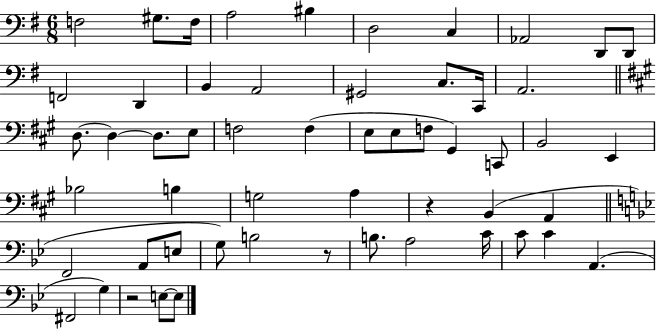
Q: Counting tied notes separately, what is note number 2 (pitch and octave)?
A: G#3